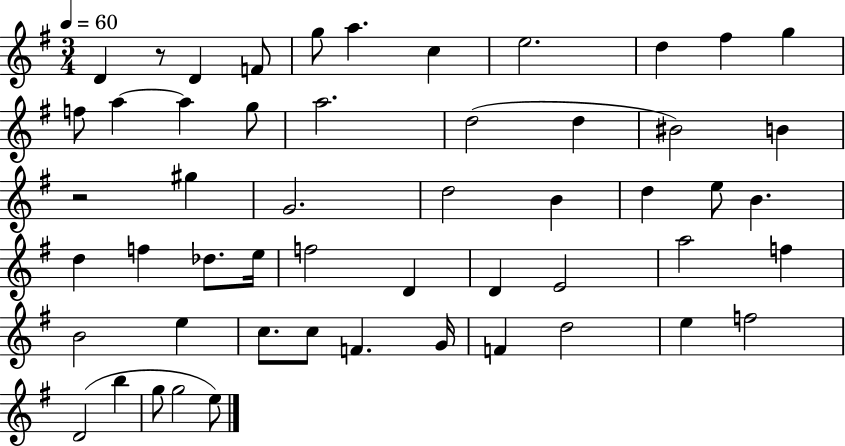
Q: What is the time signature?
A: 3/4